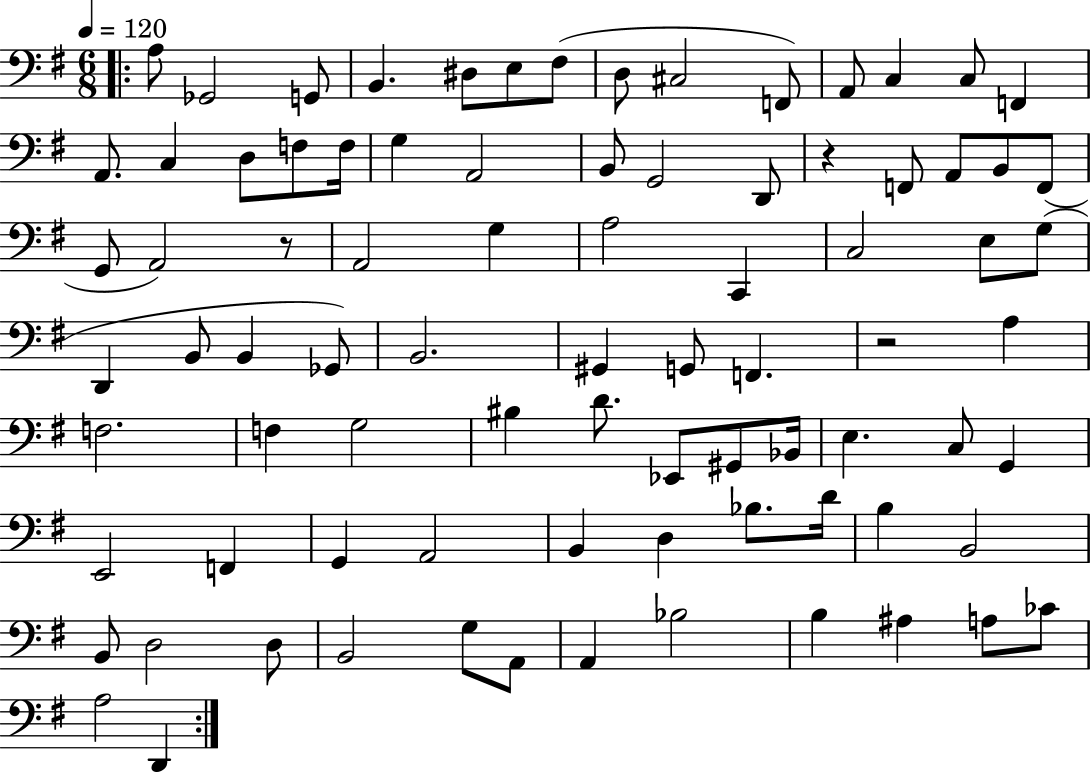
X:1
T:
M:6/8
L:1/8
Q:1/4=120
K:G clef=bass
|: A, _G,,4 =G,, | B,,3 ^D, E, (F, | D, ^C,4 =F,,) | A,, C,2 C, =F,,2 |
A,,3/2 C,2 D, =F, =F,/2 | G,2 A,,4 | B,, G,,4 D,, | z2 =F,, A,, B,, (=F,, |
G,, A,,4) z | A,,4 G,2 | A,4 C,,2 | C,4 E, (G, |
D,,2 B,, B,,2 _G,,) | B,,6 | ^G,,2 =G,, =F,,3 | z4 A,2 |
=F,6 | =F,2 G,4 | ^B,2 D3/2 _E,, ^G,, _B,,/2 | E,3 C, G,,2 |
E,,4 =F,,2 | G,,2 A,,4 | B,,2 D,2 _B,3/2 D/2 | B,2 B,,4 |
B,, D,4 D, | B,,4 G, A,, | A,,2 _B,4 | B,2 ^A,2 =A, _C |
A,4 D,,2 :|